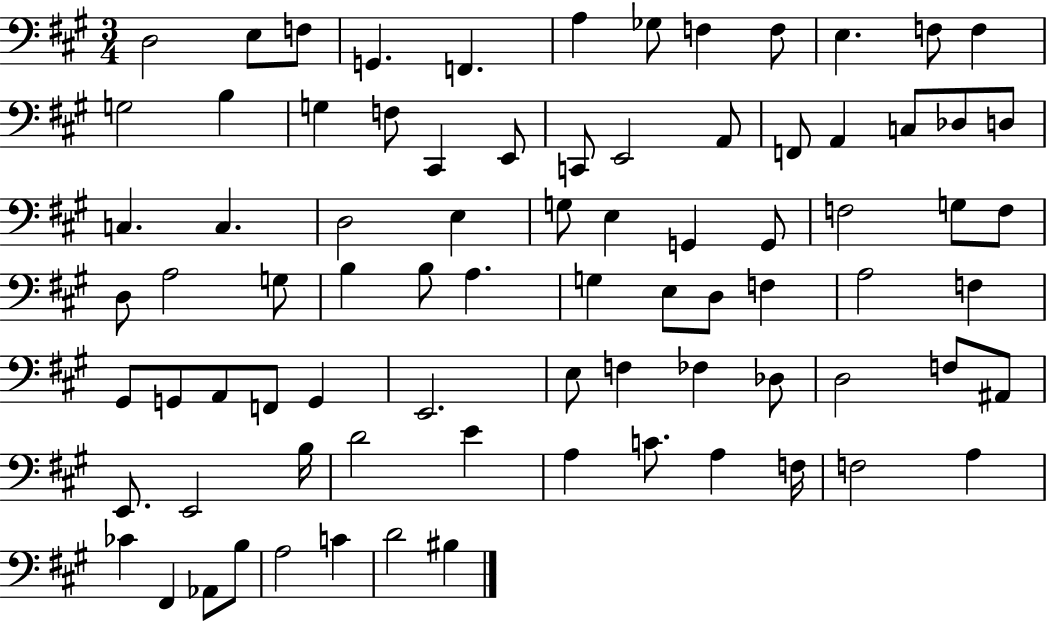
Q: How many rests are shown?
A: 0